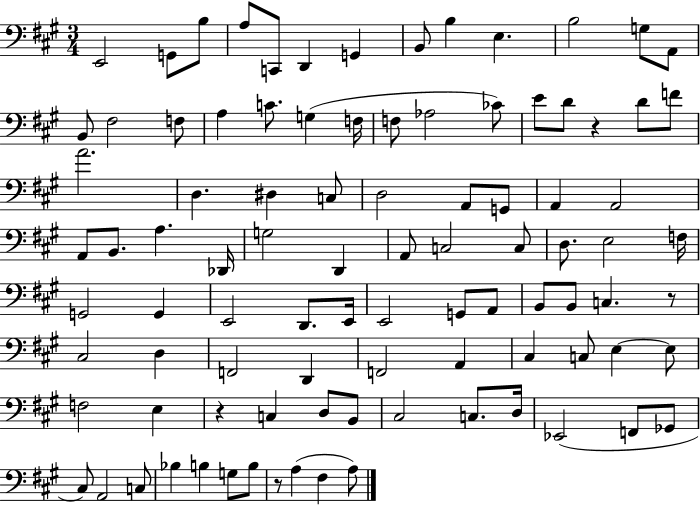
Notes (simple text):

E2/h G2/e B3/e A3/e C2/e D2/q G2/q B2/e B3/q E3/q. B3/h G3/e A2/e B2/e F#3/h F3/e A3/q C4/e. G3/q F3/s F3/e Ab3/h Cb4/e E4/e D4/e R/q D4/e F4/e A4/h. D3/q. D#3/q C3/e D3/h A2/e G2/e A2/q A2/h A2/e B2/e. A3/q. Db2/s G3/h D2/q A2/e C3/h C3/e D3/e. E3/h F3/s G2/h G2/q E2/h D2/e. E2/s E2/h G2/e A2/e B2/e B2/e C3/q. R/e C#3/h D3/q F2/h D2/q F2/h A2/q C#3/q C3/e E3/q E3/e F3/h E3/q R/q C3/q D3/e B2/e C#3/h C3/e. D3/s Eb2/h F2/e Gb2/e C#3/e A2/h C3/e Bb3/q B3/q G3/e B3/e R/e A3/q F#3/q A3/e